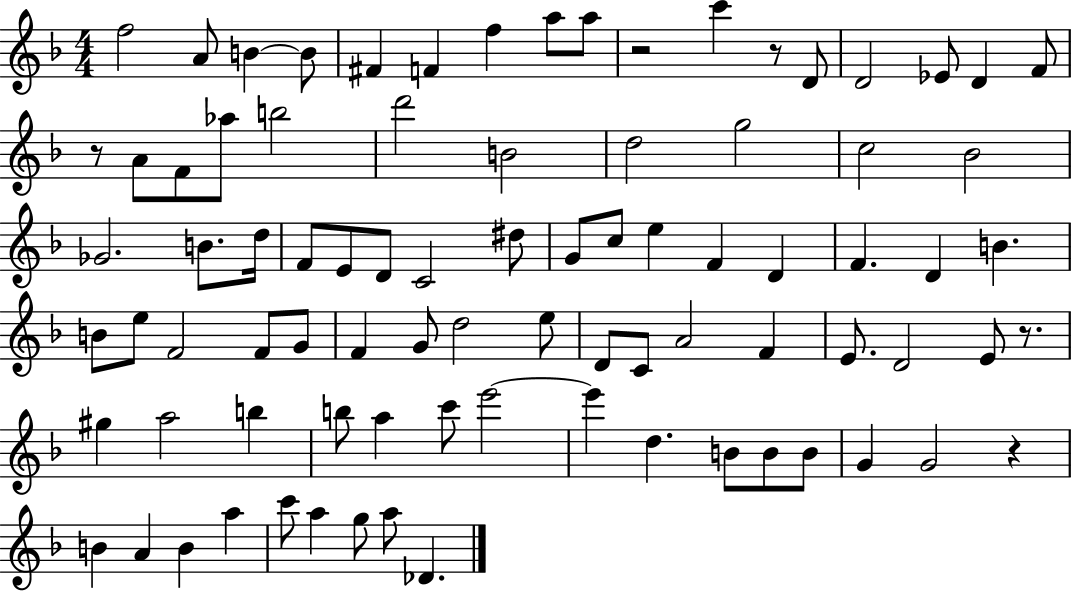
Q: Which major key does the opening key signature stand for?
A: F major